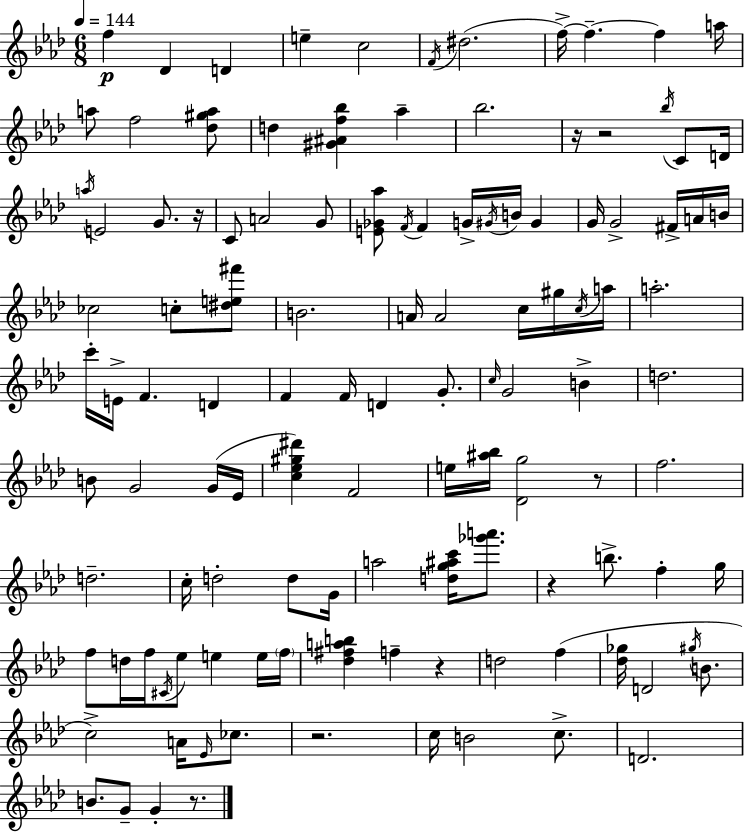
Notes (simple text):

F5/q Db4/q D4/q E5/q C5/h {F4/s} D#5/h. F5/s F5/q. F5/q A5/s A5/e F5/h [Db5,G#5,A5]/e D5/q [G#4,A#4,F5,Bb5]/q Ab5/q Bb5/h. R/s R/h {Bb5/s} C4/e D4/s {A5/s} E4/h G4/e. R/s C4/e A4/h G4/e [E4,Gb4,Ab5]/e {F4/s} F4/q G4/s {G#4/s} B4/s G#4/q G4/s G4/h F#4/s A4/s B4/s Cb5/h C5/e [D#5,E5,F#6]/e B4/h. A4/s A4/h C5/s G#5/s {C5/s} A5/s A5/h. C6/s E4/s F4/q. D4/q F4/q F4/s D4/q G4/e. {C5/s} G4/h B4/q D5/h. B4/e G4/h G4/s Eb4/s [C5,Eb5,G#5,D#6]/q F4/h E5/s [A#5,Bb5]/s [Db4,G5]/h R/e F5/h. D5/h. C5/s D5/h D5/e G4/s A5/h [D5,G5,A#5,C6]/s [Gb6,A6]/e. R/q B5/e. F5/q G5/s F5/e D5/s F5/s {C#4/s} Eb5/e E5/q E5/s F5/s [Db5,F#5,A5,B5]/q F5/q R/q D5/h F5/q [Db5,Gb5]/s D4/h {G#5/s} B4/e. C5/h A4/s {Eb4/s} Cb5/e. R/h. C5/s B4/h C5/e. D4/h. B4/e. G4/e G4/q R/e.